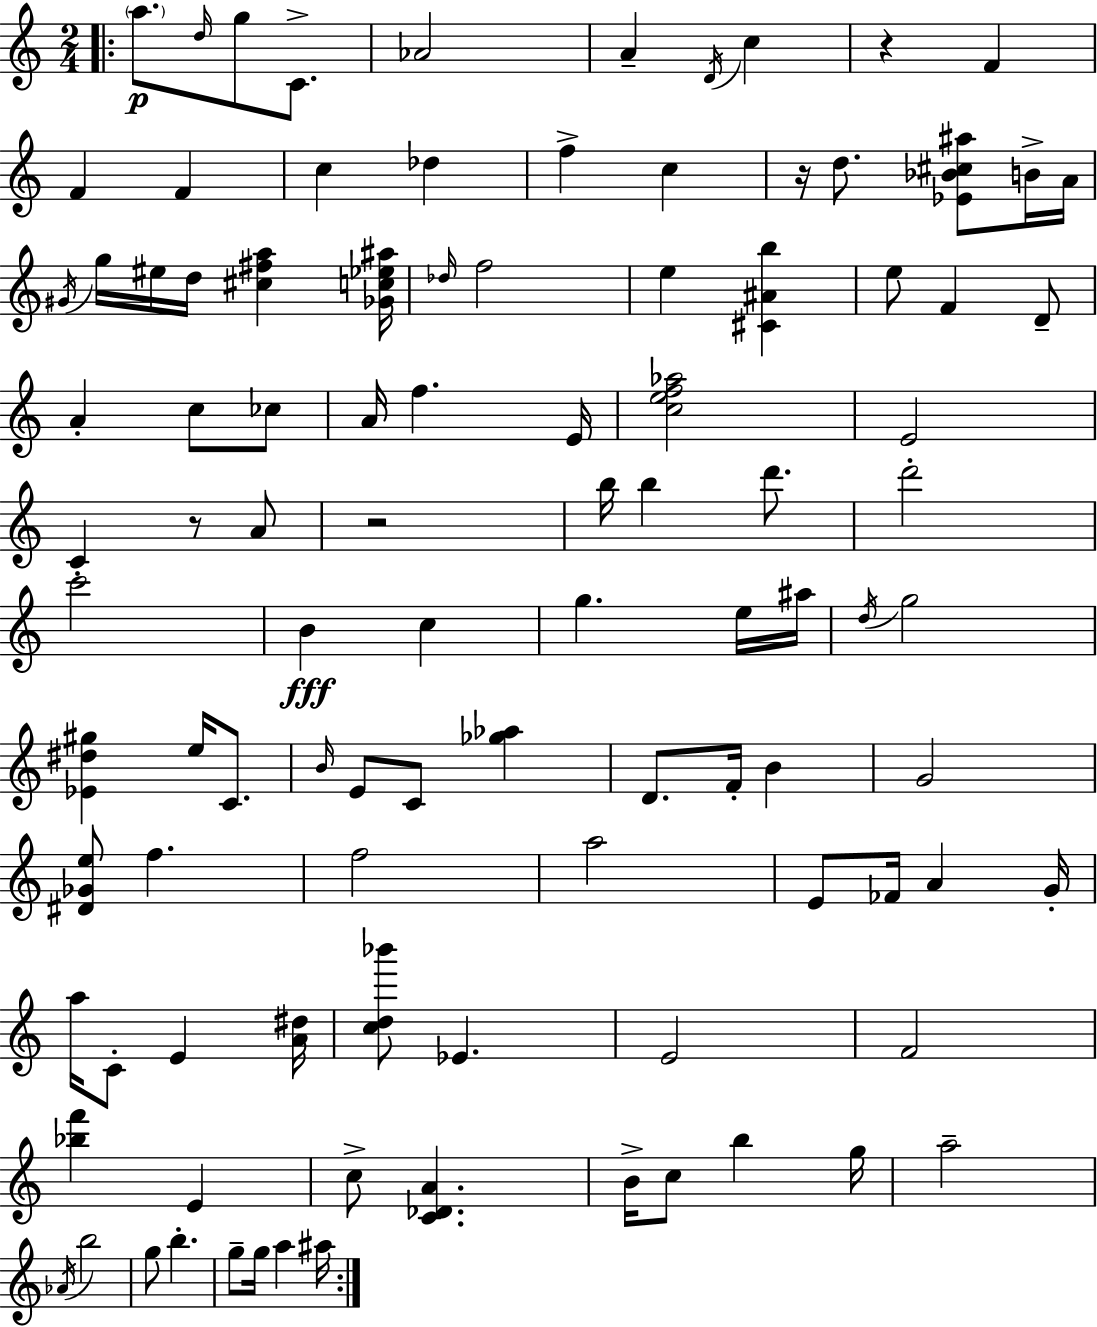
{
  \clef treble
  \numericTimeSignature
  \time 2/4
  \key a \minor
  \repeat volta 2 { \bar ".|:" \parenthesize a''8.\p \grace { d''16 } g''8 c'8.-> | aes'2 | a'4-- \acciaccatura { d'16 } c''4 | r4 f'4 | \break f'4 f'4 | c''4 des''4 | f''4-> c''4 | r16 d''8. <ees' bes' cis'' ais''>8 b'16-> a'16 | \break \acciaccatura { gis'16 } g''16 eis''16 d''16 <cis'' fis'' a''>4 <ges' c'' ees'' ais''>16 | \grace { des''16 } f''2 | e''4 <cis' ais' b''>4 | e''8 f'4 d'8-- | \break a'4-. c''8 ces''8 | a'16 f''4. e'16 | <c'' e'' f'' aes''>2 | e'2 | \break c'4-. r8 a'8 | r2 | b''16 b''4 d'''8. | d'''2-. | \break c'''2 | b'4\fff c''4 | g''4. e''16 ais''16 | \acciaccatura { d''16 } g''2 | \break <ees' dis'' gis''>4 e''16 c'8. | \grace { b'16 } e'8 c'8 <ges'' aes''>4 | d'8. f'16-. b'4 | g'2 | \break <dis' ges' e''>8 f''4. | f''2 | a''2 | e'8 fes'16 a'4 g'16-. | \break a''16 c'8-. e'4 <a' dis''>16 | <c'' d'' bes'''>8 ees'4. | e'2 | f'2 | \break <bes'' f'''>4 e'4 | c''8-> <c' des' a'>4. | b'16-> c''8 b''4 g''16 | a''2-- | \break \acciaccatura { aes'16 } b''2 | g''8 b''4.-. | g''8-- g''16 a''4 ais''16 | }
}